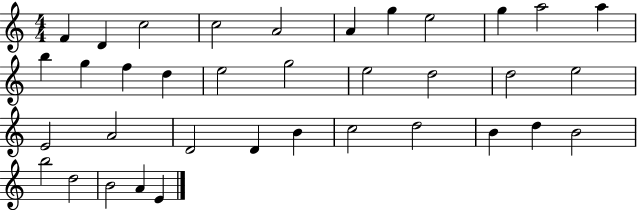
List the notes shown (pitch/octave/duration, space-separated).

F4/q D4/q C5/h C5/h A4/h A4/q G5/q E5/h G5/q A5/h A5/q B5/q G5/q F5/q D5/q E5/h G5/h E5/h D5/h D5/h E5/h E4/h A4/h D4/h D4/q B4/q C5/h D5/h B4/q D5/q B4/h B5/h D5/h B4/h A4/q E4/q